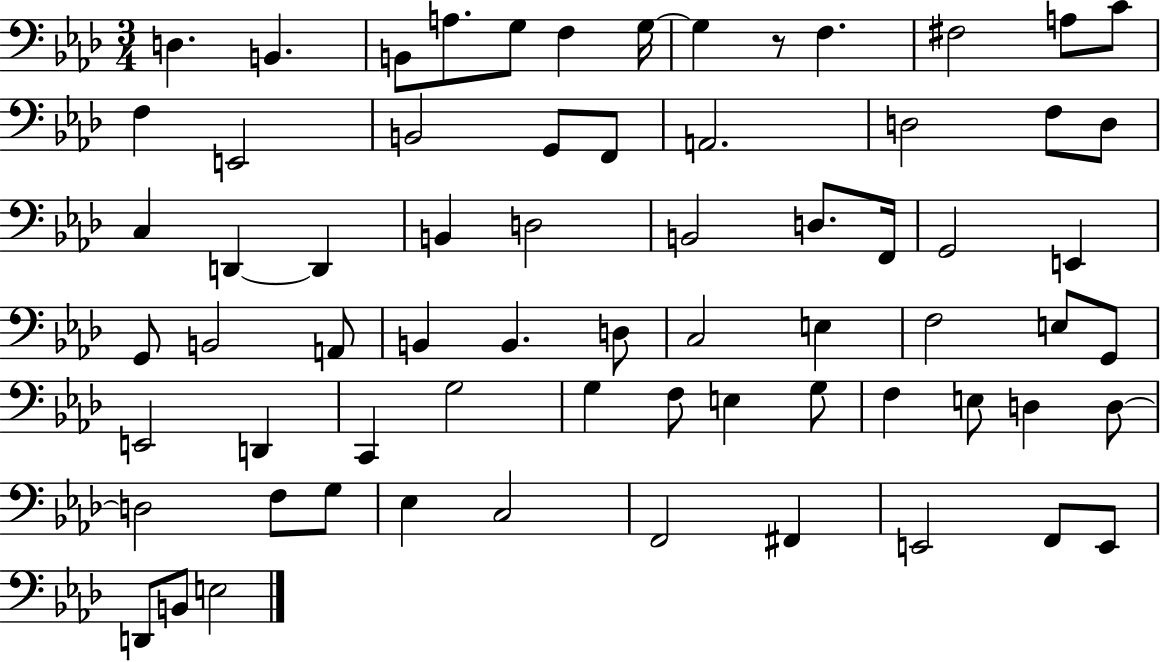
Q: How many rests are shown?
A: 1